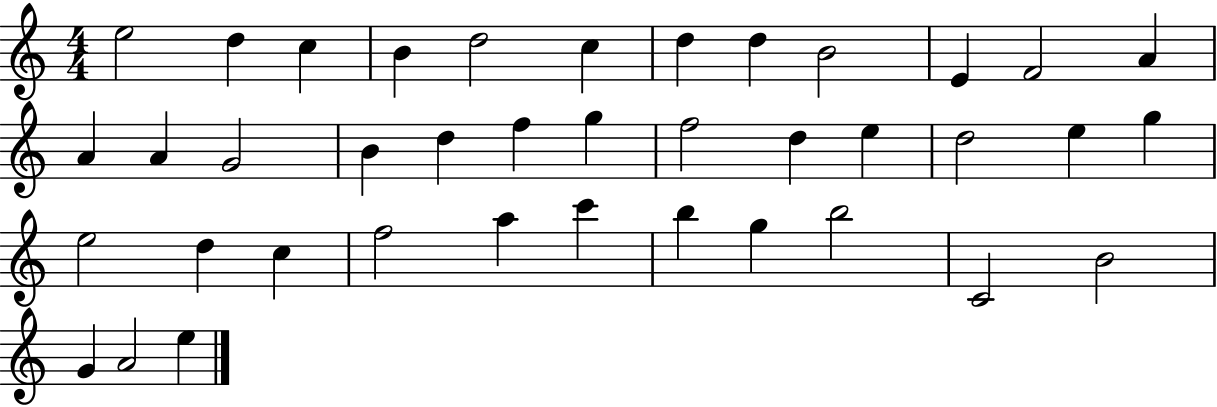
{
  \clef treble
  \numericTimeSignature
  \time 4/4
  \key c \major
  e''2 d''4 c''4 | b'4 d''2 c''4 | d''4 d''4 b'2 | e'4 f'2 a'4 | \break a'4 a'4 g'2 | b'4 d''4 f''4 g''4 | f''2 d''4 e''4 | d''2 e''4 g''4 | \break e''2 d''4 c''4 | f''2 a''4 c'''4 | b''4 g''4 b''2 | c'2 b'2 | \break g'4 a'2 e''4 | \bar "|."
}